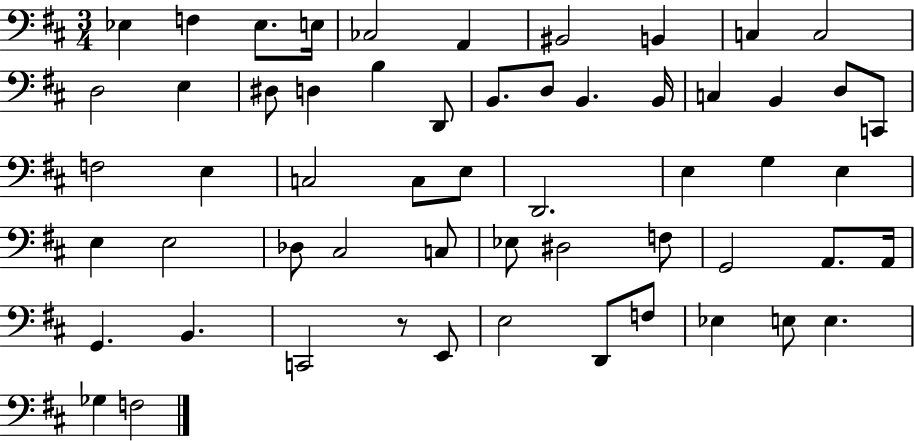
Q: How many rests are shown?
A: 1